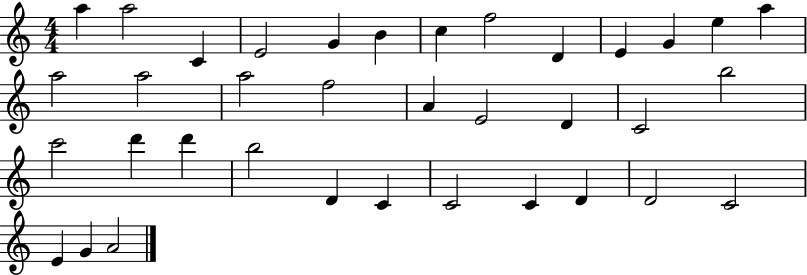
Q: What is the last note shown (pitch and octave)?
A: A4